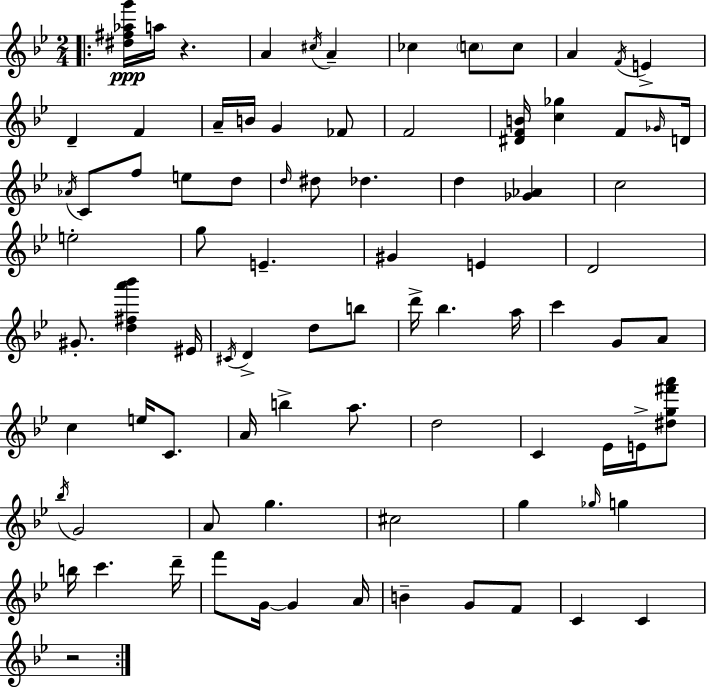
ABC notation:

X:1
T:
M:2/4
L:1/8
K:Gm
|: !ppp![^d^f_ag']/2 =a/2 z3 | A2 {/^c/2} !tenuto!A2 | _c2 =c =c | A2 {/F/2} !accent!=E2 |
!tenuto!D2 F2 | !tenuto!A/2 =B/2 G2 _F | F4 | [^DF=B]/2 [c_g]2 F {_G/2} =D/2 |
{/_A/2} C f =e d | {d/2} ^d _d3 | d2 [_G_A]2 | c4 |
.=e4 | g !tenuto!=E3 | ^G2 =E2 | D4 |
.^G3/2 [d^fa'b']2 ^E/2 | {/^C/2} !accent!D2 d =b | !accent!d'/2 b3 a/2 | c'2 G A |
c2 =e/2 C3/2 | A/2 !accent!=b2 a3/2 | d4 | C2 E/2 !accent!=E/2 [^dg^f'a'] |
{/b/2} G4 | A g3 | ^c4 | g2 {_g/2} =g2 |
=b/2 c'3 !tenuto!d'/2 | f' G/2- G2 A/2 | !tenuto!=B2 G F | C2 C2 |
z4 :|